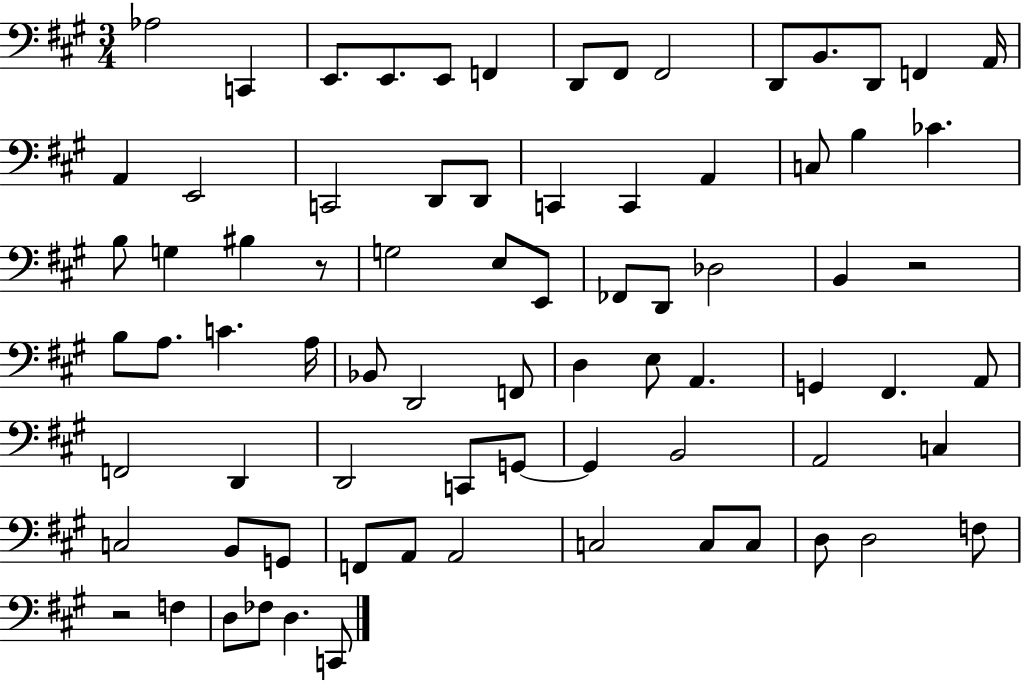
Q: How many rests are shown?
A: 3